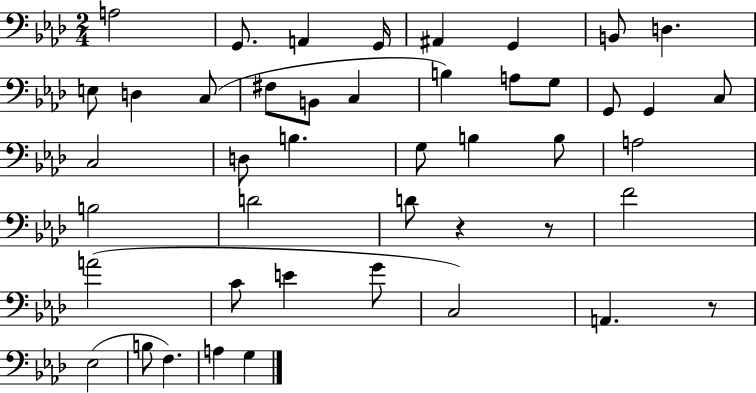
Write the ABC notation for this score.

X:1
T:
M:2/4
L:1/8
K:Ab clef=bass
=A,4 | G,,3/2 =A,,2 G,,/2 | ^A,,2 G,,2 | =B,, =D,3 |
=E, =D,2 (C, | ^F, =B,, C,2 | =B,2) =A, G, | G,, G,,2 C, |
C,4 | =D, =B,3 | G, =B,2 =B, | =A,4 |
=B,4 | =D4 | =D z2 z | F4 |
(=A4 | C =E2 G | C,4) | =A,,3 z |
(E,4 | =B, F,3) | =A,2 G,2 |]